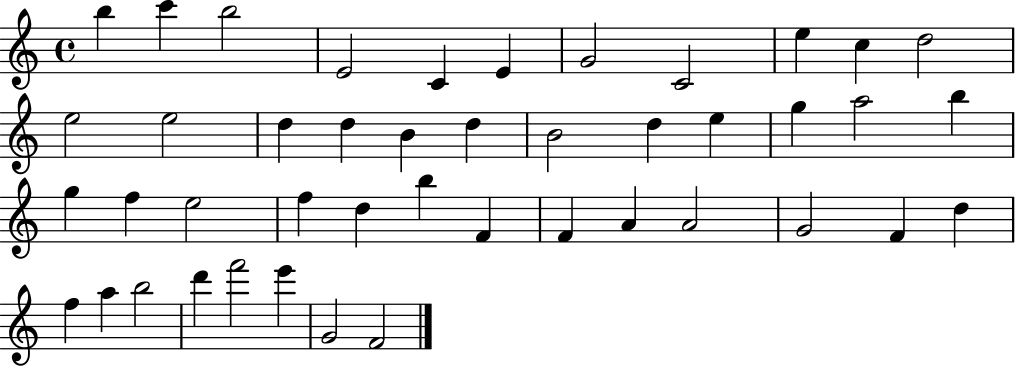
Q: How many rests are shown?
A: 0